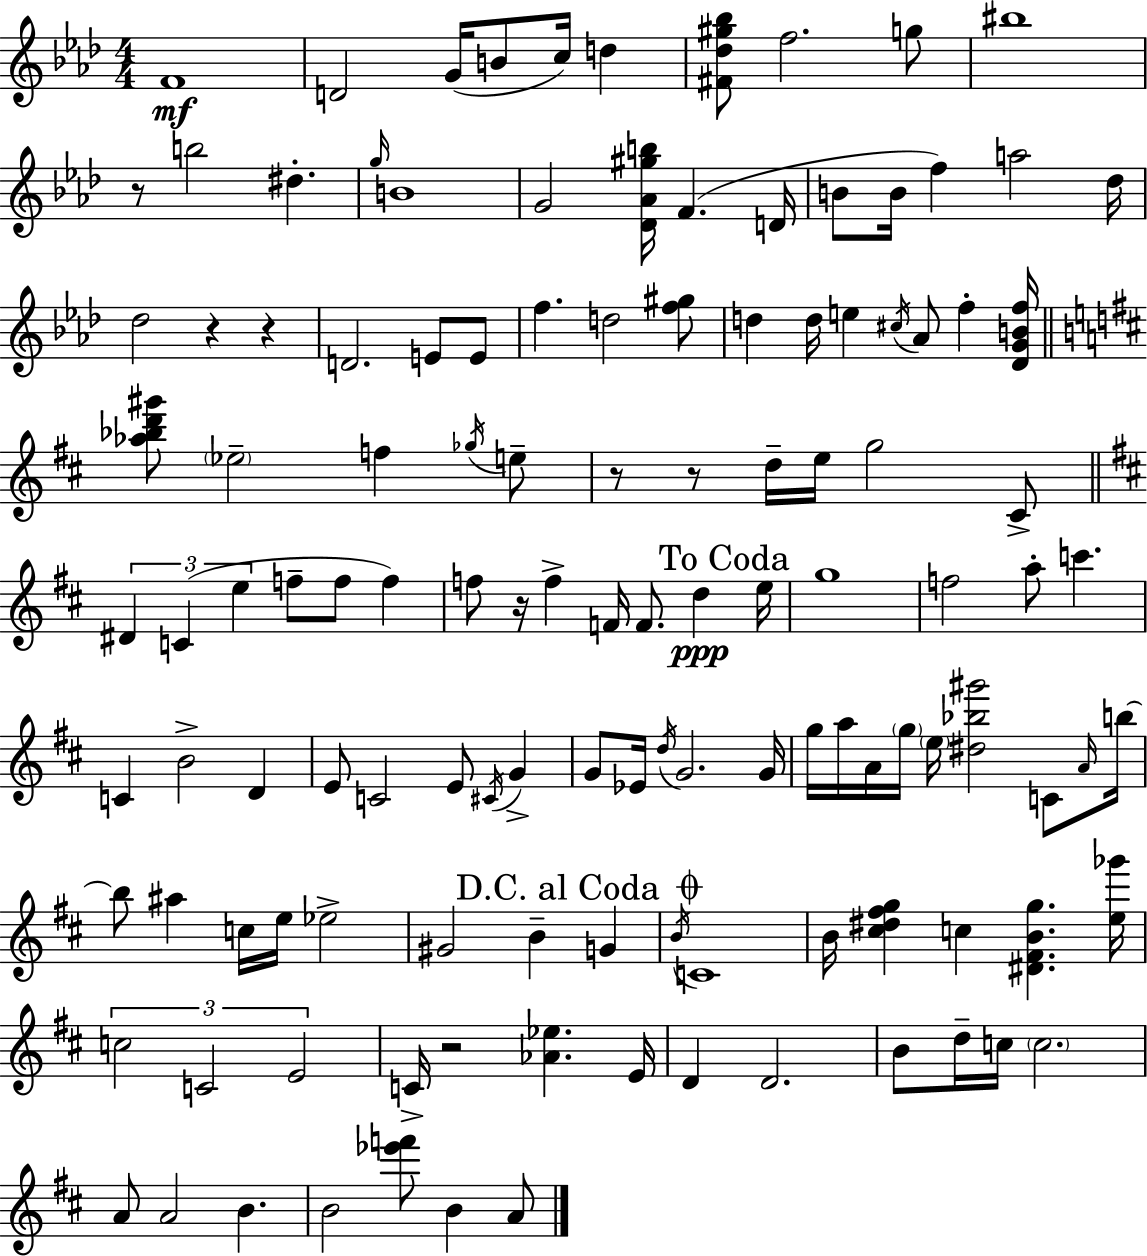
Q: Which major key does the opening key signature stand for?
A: Ab major